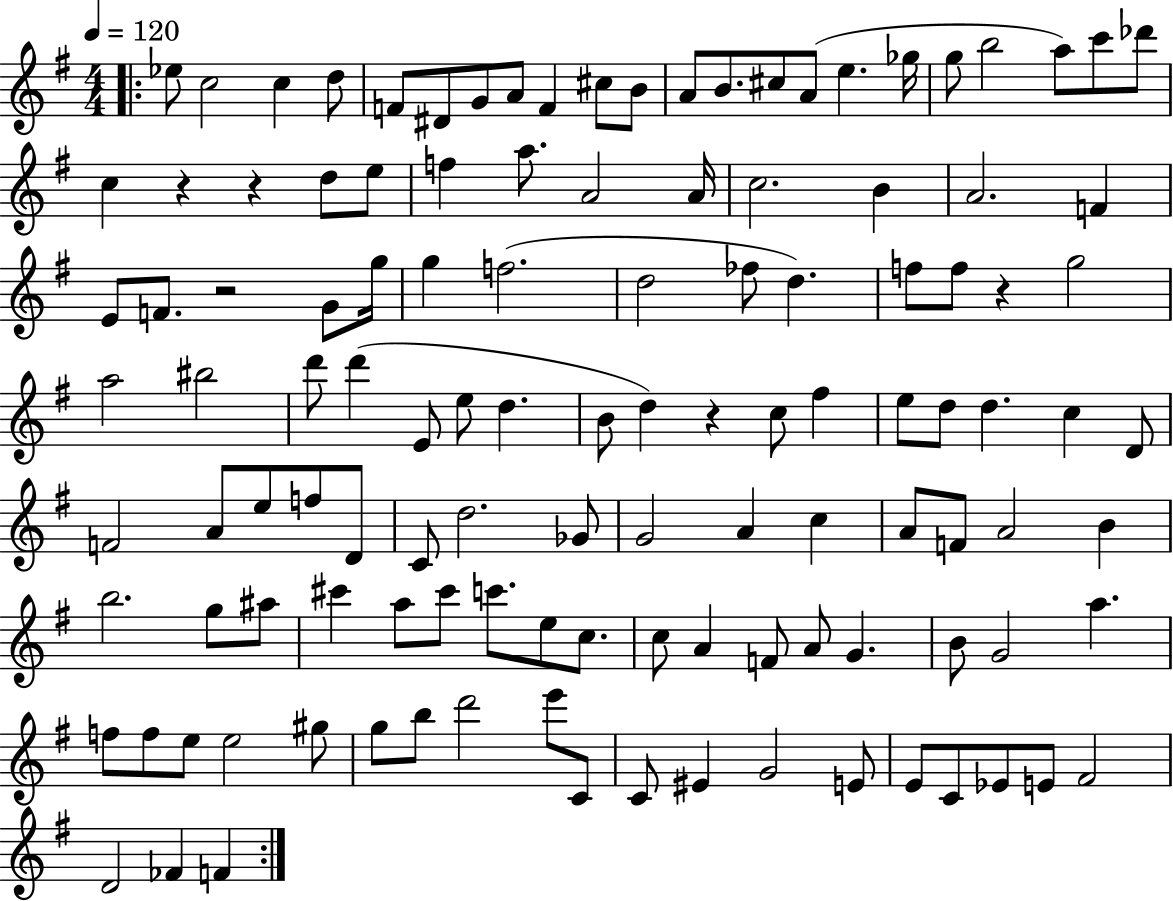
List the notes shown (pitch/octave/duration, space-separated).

Eb5/e C5/h C5/q D5/e F4/e D#4/e G4/e A4/e F4/q C#5/e B4/e A4/e B4/e. C#5/e A4/e E5/q. Gb5/s G5/e B5/h A5/e C6/e Db6/e C5/q R/q R/q D5/e E5/e F5/q A5/e. A4/h A4/s C5/h. B4/q A4/h. F4/q E4/e F4/e. R/h G4/e G5/s G5/q F5/h. D5/h Fb5/e D5/q. F5/e F5/e R/q G5/h A5/h B#5/h D6/e D6/q E4/e E5/e D5/q. B4/e D5/q R/q C5/e F#5/q E5/e D5/e D5/q. C5/q D4/e F4/h A4/e E5/e F5/e D4/e C4/e D5/h. Gb4/e G4/h A4/q C5/q A4/e F4/e A4/h B4/q B5/h. G5/e A#5/e C#6/q A5/e C#6/e C6/e. E5/e C5/e. C5/e A4/q F4/e A4/e G4/q. B4/e G4/h A5/q. F5/e F5/e E5/e E5/h G#5/e G5/e B5/e D6/h E6/e C4/e C4/e E#4/q G4/h E4/e E4/e C4/e Eb4/e E4/e F#4/h D4/h Fb4/q F4/q